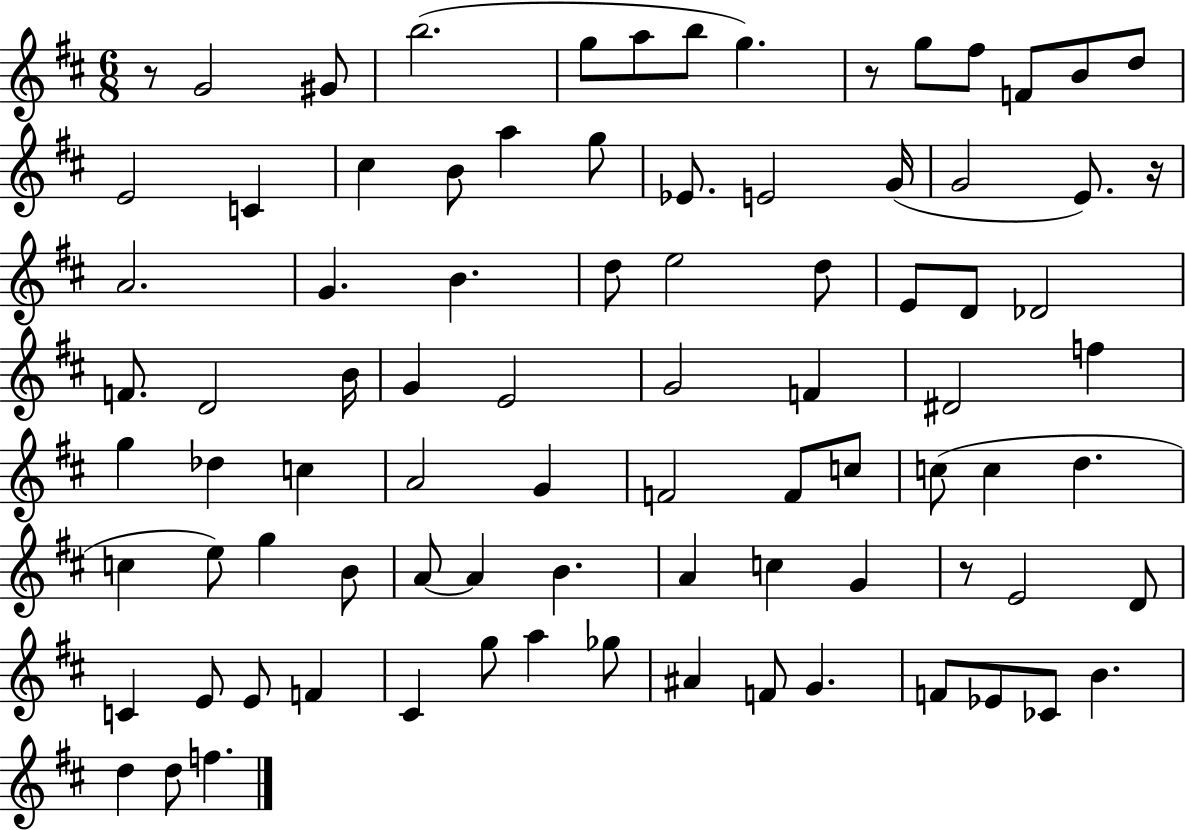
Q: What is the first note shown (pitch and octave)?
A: G4